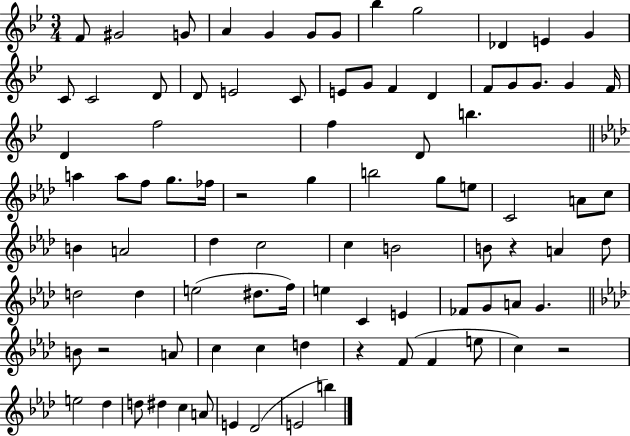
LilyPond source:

{
  \clef treble
  \numericTimeSignature
  \time 3/4
  \key bes \major
  f'8 gis'2 g'8 | a'4 g'4 g'8 g'8 | bes''4 g''2 | des'4 e'4 g'4 | \break c'8 c'2 d'8 | d'8 e'2 c'8 | e'8 g'8 f'4 d'4 | f'8 g'8 g'8. g'4 f'16 | \break d'4 f''2 | f''4 d'8 b''4. | \bar "||" \break \key aes \major a''4 a''8 f''8 g''8. fes''16 | r2 g''4 | b''2 g''8 e''8 | c'2 a'8 c''8 | \break b'4 a'2 | des''4 c''2 | c''4 b'2 | b'8 r4 a'4 des''8 | \break d''2 d''4 | e''2( dis''8. f''16) | e''4 c'4 e'4 | fes'8 g'8 a'8 g'4. | \break \bar "||" \break \key aes \major b'8 r2 a'8 | c''4 c''4 d''4 | r4 f'8( f'4 e''8 | c''4) r2 | \break e''2 des''4 | d''8 dis''4 c''4 a'8 | e'4 des'2( | e'2 b''4) | \break \bar "|."
}